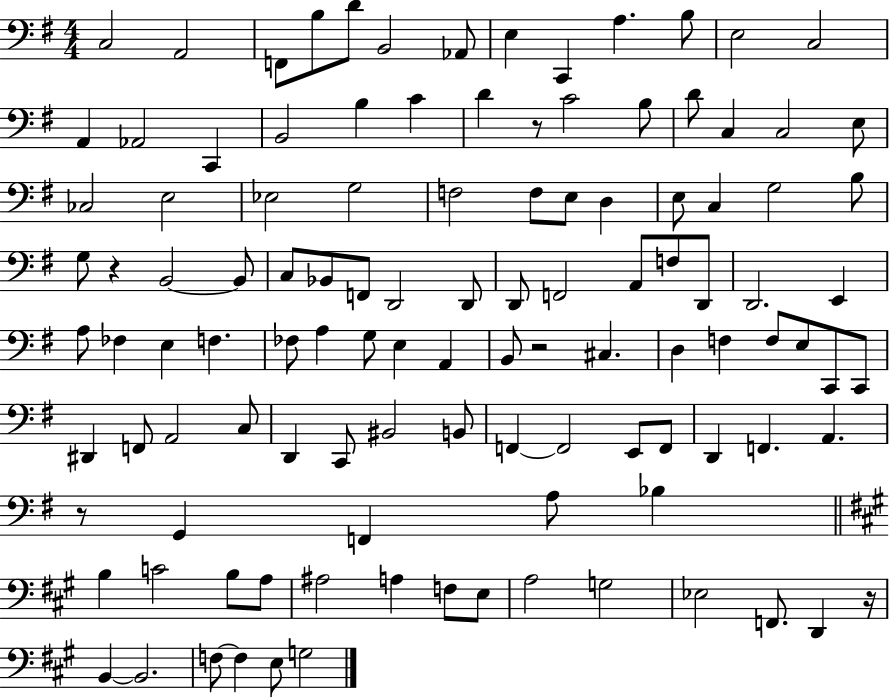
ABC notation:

X:1
T:
M:4/4
L:1/8
K:G clef=bass
C,4 A,,4 | =F,, B, D B,,4 _A,, | E,2 C,,2 A,3 B, | E,4 C,4 |
A,,2 _A,,4 C,,2 | B,,4 B,2 C2 | D2 z C4 B, | D C,2 C,4 E, |
_C,4 E,4 | _E,4 G,4 | =F,4 =F, E, D,2 | E, C,2 G,4 B, |
G, z2 B,,4- B,, | C, _B,, =F,, D,,4 D,, | D,, =F,,4 A,, =F, D,, | D,,6 E,,2 |
A, _F,2 E,2 =F,3 | _F, A,2 G, E,2 A,,2 | B,, z4 ^C,3 | D,2 =F,2 =F, E, C,, C,, |
^D,,2 =F,, A,,4 C, | D,,2 C,, ^B,,4 =B,, | =F,,2- =F,,4 E,, =F,, | D,,2 =F,,3 A,,3 |
z G,,2 =F,,2 A, _B,2 ||
K:A clef=bass
B,2 =C4 B, A, | ^A,4 =A,2 =F, E, | A,4 =G,4 | _E,4 =F,,3/2 D,,2 z/2 |
B,,2- B,,6 | =F,- =F,2 E, =G,4 |]